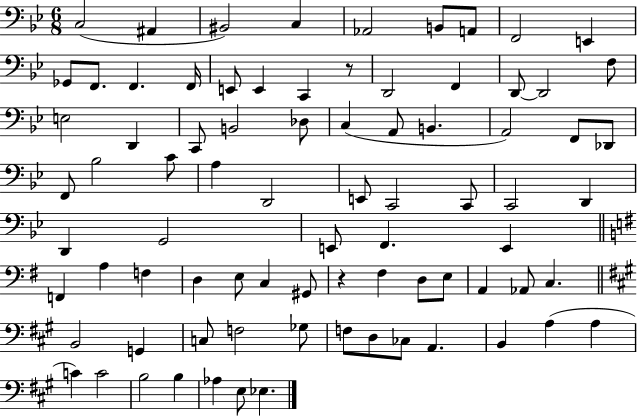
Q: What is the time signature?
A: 6/8